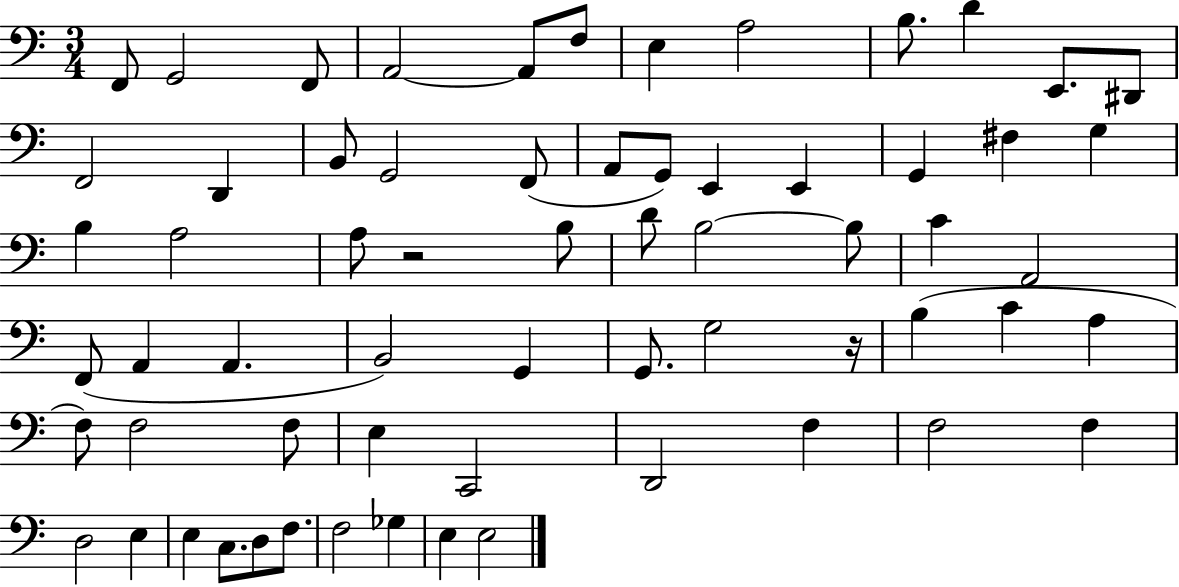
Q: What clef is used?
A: bass